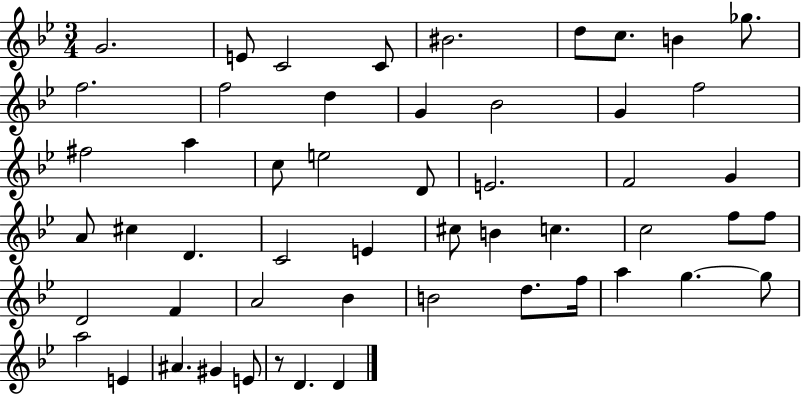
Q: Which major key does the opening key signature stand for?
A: Bb major